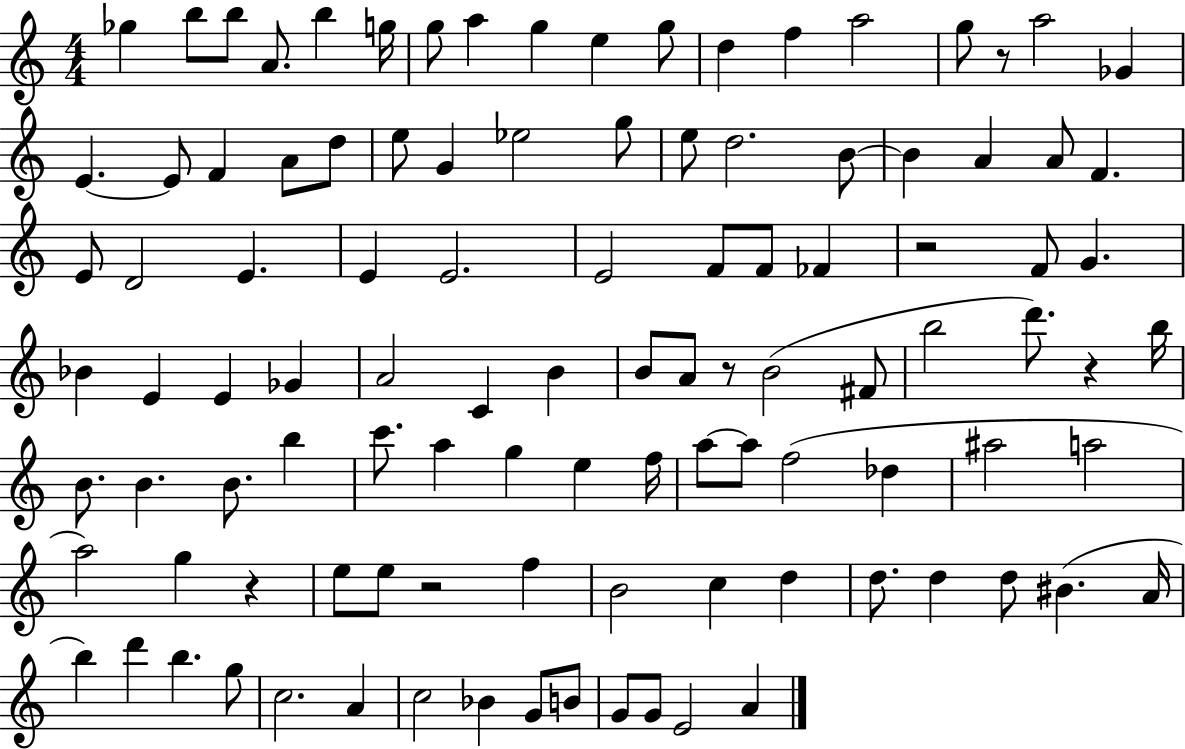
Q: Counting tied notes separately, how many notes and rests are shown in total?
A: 106